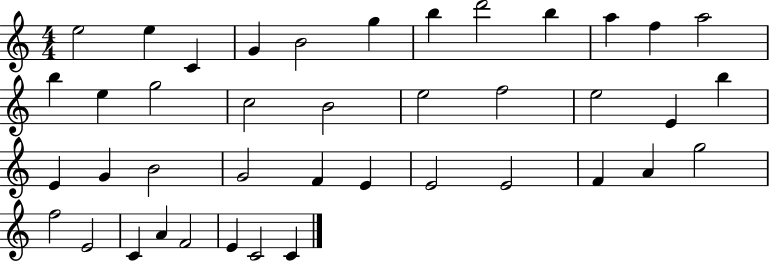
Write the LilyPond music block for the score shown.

{
  \clef treble
  \numericTimeSignature
  \time 4/4
  \key c \major
  e''2 e''4 c'4 | g'4 b'2 g''4 | b''4 d'''2 b''4 | a''4 f''4 a''2 | \break b''4 e''4 g''2 | c''2 b'2 | e''2 f''2 | e''2 e'4 b''4 | \break e'4 g'4 b'2 | g'2 f'4 e'4 | e'2 e'2 | f'4 a'4 g''2 | \break f''2 e'2 | c'4 a'4 f'2 | e'4 c'2 c'4 | \bar "|."
}